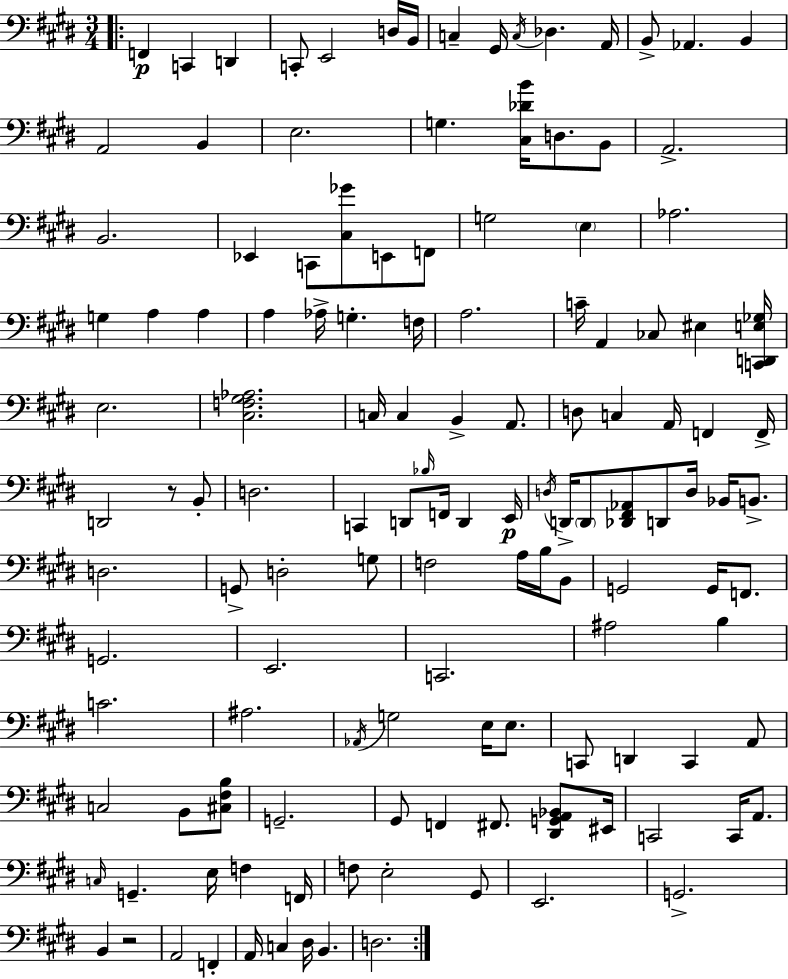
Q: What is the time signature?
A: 3/4